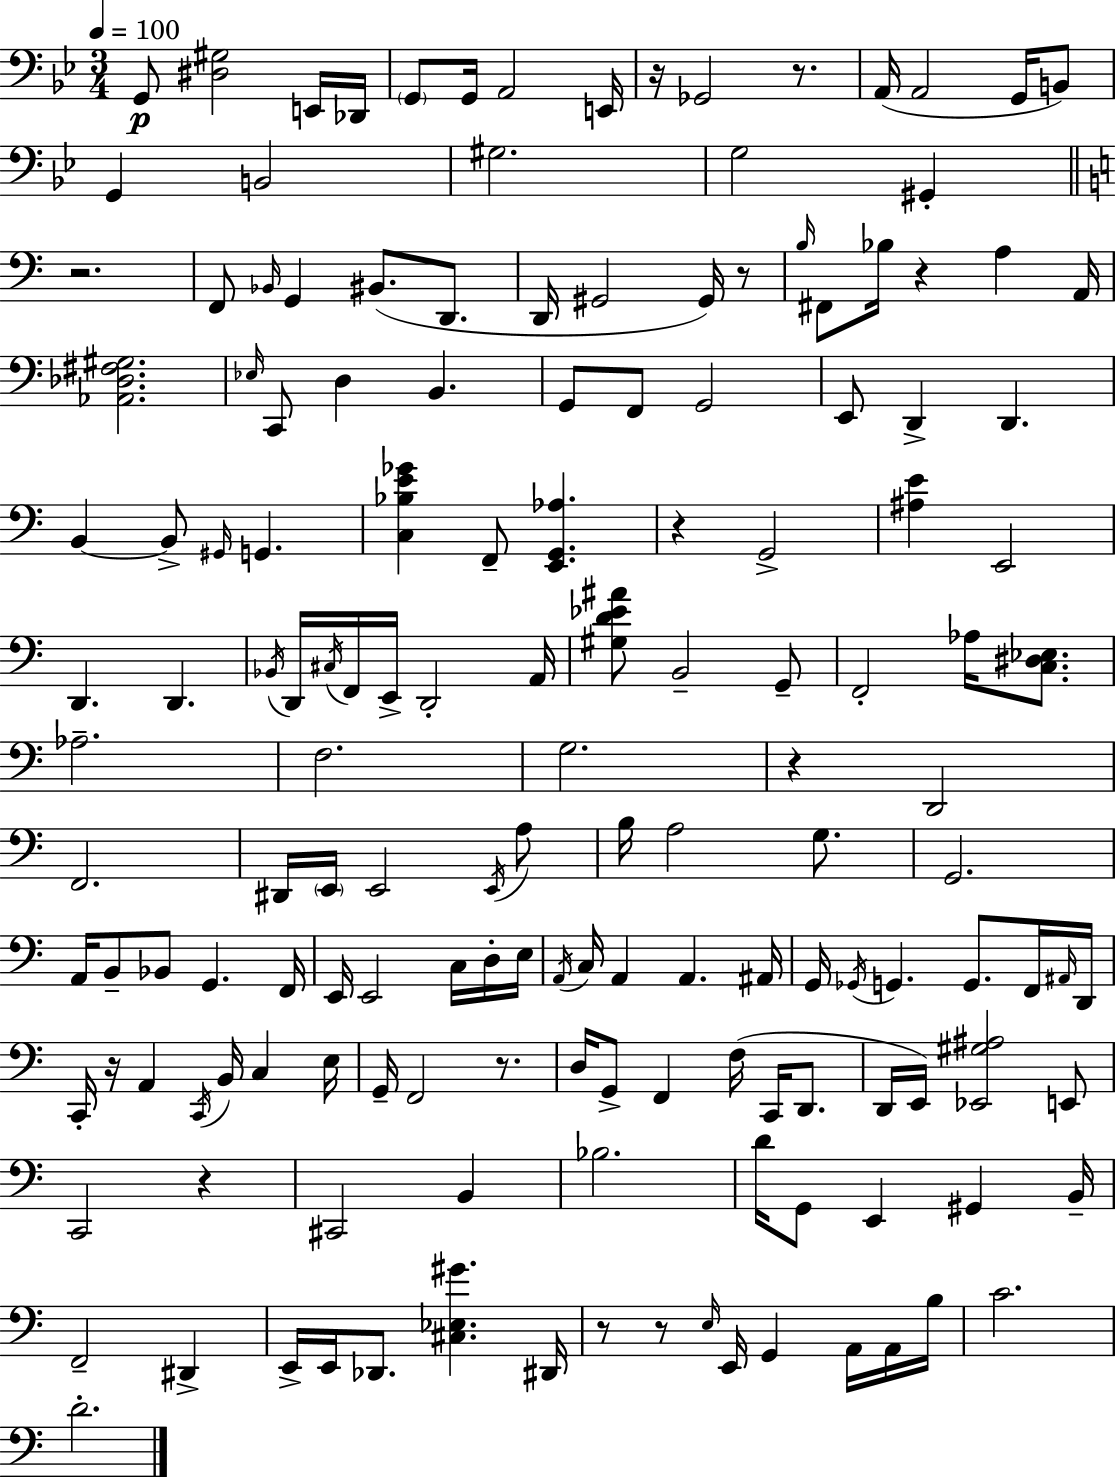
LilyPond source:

{
  \clef bass
  \numericTimeSignature
  \time 3/4
  \key bes \major
  \tempo 4 = 100
  g,8\p <dis gis>2 e,16 des,16 | \parenthesize g,8 g,16 a,2 e,16 | r16 ges,2 r8. | a,16( a,2 g,16 b,8) | \break g,4 b,2 | gis2. | g2 gis,4-. | \bar "||" \break \key a \minor r2. | f,8 \grace { bes,16 } g,4 bis,8.( d,8. | d,16 gis,2 gis,16) r8 | \grace { b16 } fis,8 bes16 r4 a4 a,16 | \break <aes, des fis gis>2. | \grace { ees16 } c,8 d4 b,4. | g,8 f,8 g,2 | e,8 d,4-> d,4. | \break b,4~ b,8-> \grace { gis,16 } g,4. | <c bes e' ges'>4 f,8-- <e, g, aes>4. | r4 g,2-> | <ais e'>4 e,2 | \break d,4. d,4. | \acciaccatura { bes,16 } d,16 \acciaccatura { cis16 } f,16 e,16-> d,2-. a,16 | <gis d' ees' ais'>8 b,2-- g,8-- | f,2-. aes16 <c dis ees>8. | \break aes2.-- | f2. | g2. | r4 d,2 | \break f,2. | dis,16 \parenthesize e,16 e,2 \acciaccatura { e,16 } a8 | b16 a2 g8. | g,2. | \break a,16 b,8-- bes,8 g,4. f,16 | e,16 e,2 c16 d16-. e16 | \acciaccatura { a,16 } c16 a,4 a,4. ais,16 | g,16 \acciaccatura { ges,16 } g,4. g,8. f,16 \grace { ais,16 } d,16 | \break c,16-. r16 a,4 \acciaccatura { c,16 } b,16 c4 e16 | g,16-- f,2 r8. | d16 g,8-> f,4 f16( c,16 d,8. | d,16 e,16) <ees, gis ais>2 e,8 | \break c,2 r4 | cis,2 b,4 | bes2. | d'16 g,8 e,4 gis,4 b,16-- | \break f,2-- dis,4-> | e,16-> e,16 des,8. <cis ees gis'>4. dis,16 | r8 r8 \grace { e16 } e,16 g,4 a,16 a,16 b16 | c'2. | \break d'2.-. | \bar "|."
}